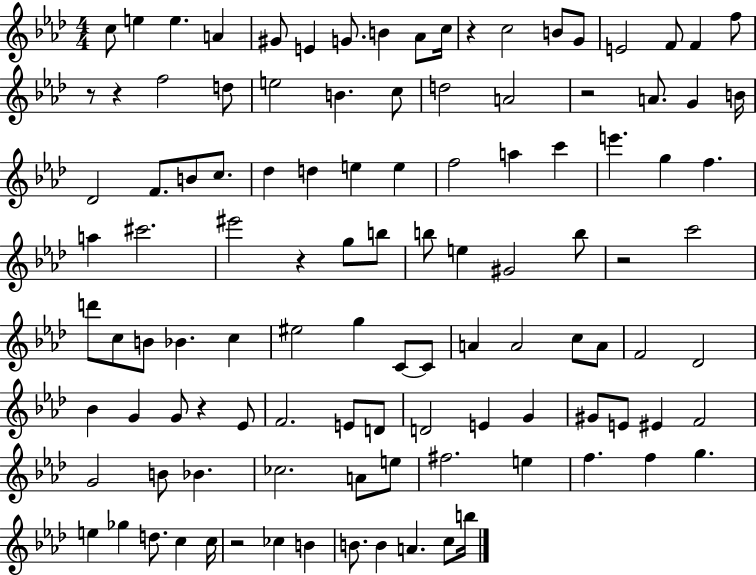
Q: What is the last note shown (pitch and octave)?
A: B5